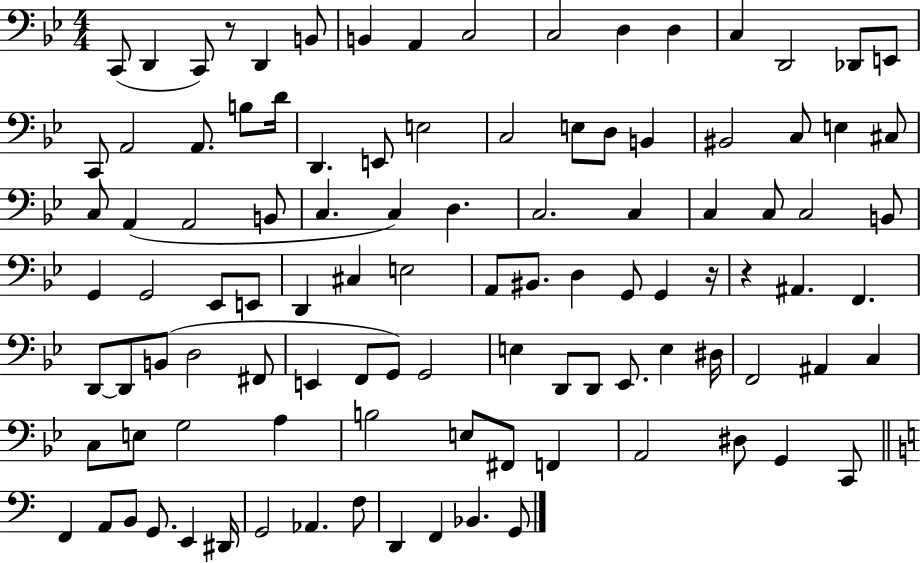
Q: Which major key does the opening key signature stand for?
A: Bb major